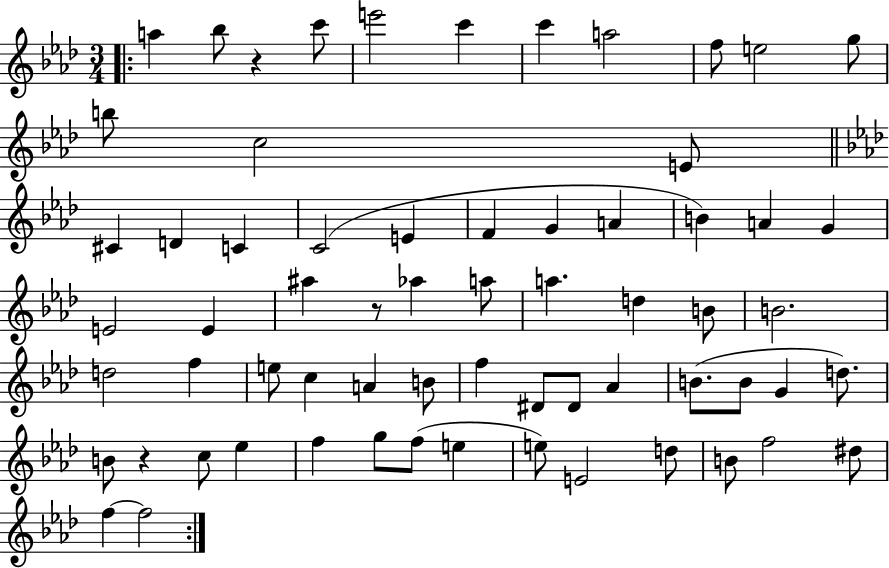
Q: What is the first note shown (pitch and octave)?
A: A5